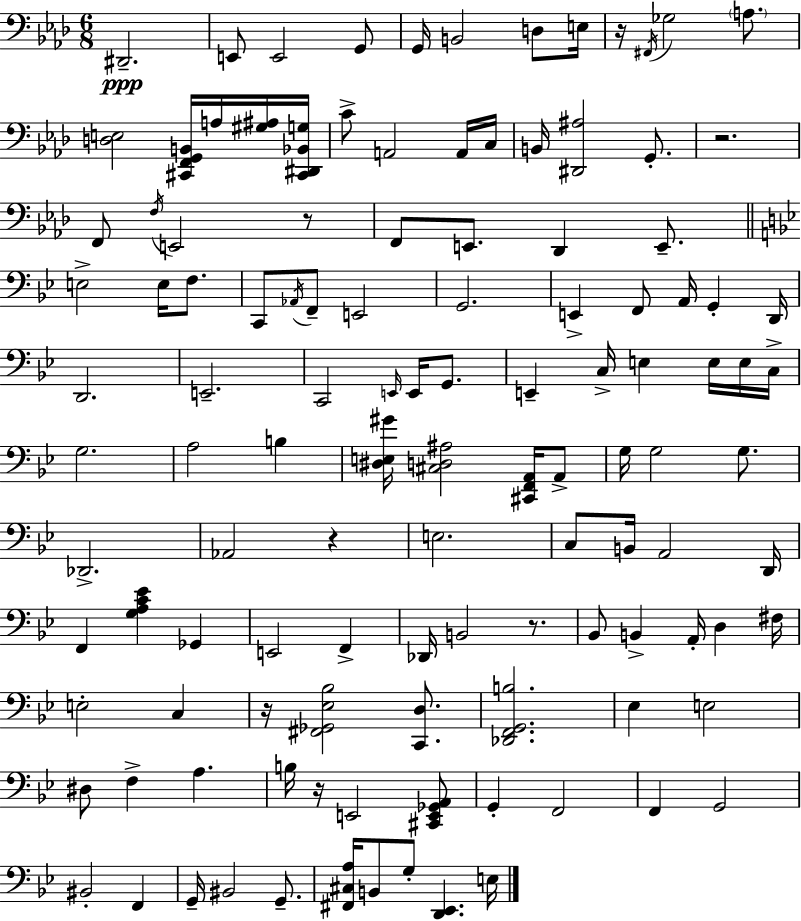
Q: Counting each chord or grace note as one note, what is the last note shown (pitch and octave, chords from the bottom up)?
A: E3